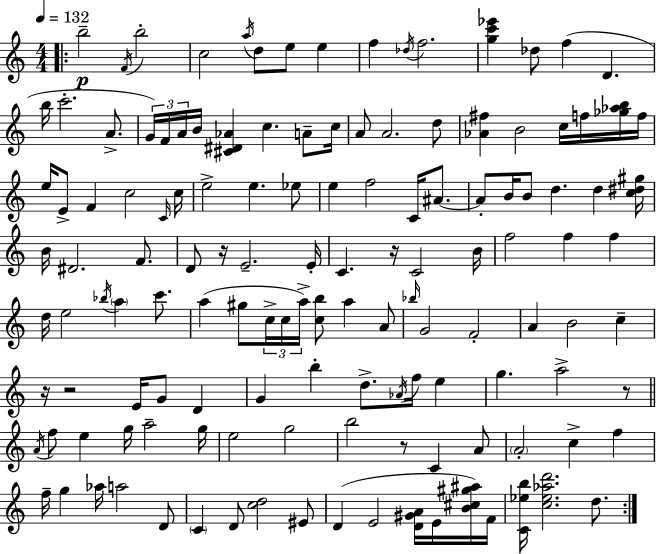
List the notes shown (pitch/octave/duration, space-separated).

B5/h {F4/s} B5/h C5/h {A5/s} D5/e E5/e E5/q F5/q {Db5/s} F5/h. [G5,C6,Eb6]/q Db5/e F5/q D4/q. B5/s C6/h. A4/e. 3(G4/s F4/s A4/s) B4/s [C#4,D#4,Ab4]/q C5/q. A4/e C5/s A4/e A4/h. D5/e [Ab4,F#5]/q B4/h C5/s F5/s [Gb5,Ab5,B5]/s F5/s E5/s E4/e F4/q C5/h {C4/s} C5/s E5/h E5/q. Eb5/e E5/q F5/h C4/s A#4/e. A#4/e B4/s B4/e D5/q. D5/q [C5,D#5,G#5]/s B4/s D#4/h. F4/e. D4/e R/s E4/h. E4/s C4/q. R/s C4/h B4/s F5/h F5/q F5/q D5/s E5/h {Bb5/s} A5/q C6/e. A5/q G#5/e 3(C5/s C5/s A5/s) [C5,B5]/e A5/q A4/e {Bb5/s} G4/h F4/h A4/q B4/h C5/q R/s R/h E4/s G4/e D4/q G4/q B5/q D5/e. {Ab4/s} F5/s E5/q G5/q. A5/h R/e {A4/s} F5/e E5/q G5/s A5/h G5/s E5/h G5/h B5/h R/e C4/q A4/e A4/h C5/q F5/q F5/s G5/q Ab5/s A5/h D4/e C4/q D4/e [C5,D5]/h E#4/e D4/q E4/h [D4,G#4,A4]/s E4/s [B4,C#5,G#5,A#5]/s F4/s [C4,Eb5,B5]/s [C5,Eb5,Ab5,D6]/h. D5/e.